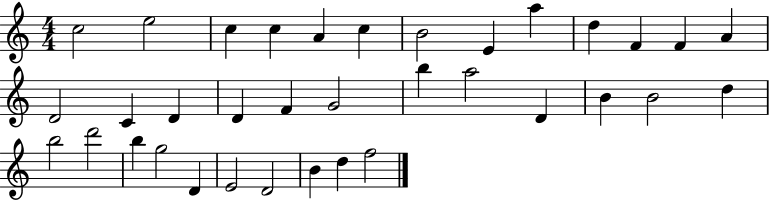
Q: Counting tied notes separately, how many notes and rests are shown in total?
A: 35